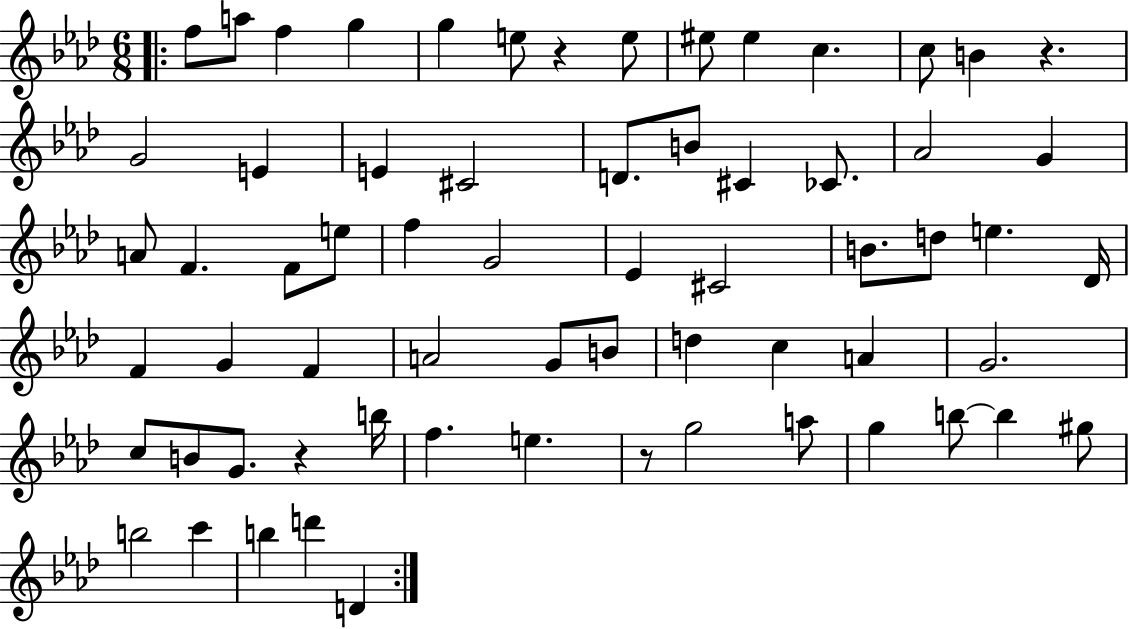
{
  \clef treble
  \numericTimeSignature
  \time 6/8
  \key aes \major
  \repeat volta 2 { \bar ".|:" f''8 a''8 f''4 g''4 | g''4 e''8 r4 e''8 | eis''8 eis''4 c''4. | c''8 b'4 r4. | \break g'2 e'4 | e'4 cis'2 | d'8. b'8 cis'4 ces'8. | aes'2 g'4 | \break a'8 f'4. f'8 e''8 | f''4 g'2 | ees'4 cis'2 | b'8. d''8 e''4. des'16 | \break f'4 g'4 f'4 | a'2 g'8 b'8 | d''4 c''4 a'4 | g'2. | \break c''8 b'8 g'8. r4 b''16 | f''4. e''4. | r8 g''2 a''8 | g''4 b''8~ b''4 gis''8 | \break b''2 c'''4 | b''4 d'''4 d'4 | }
}